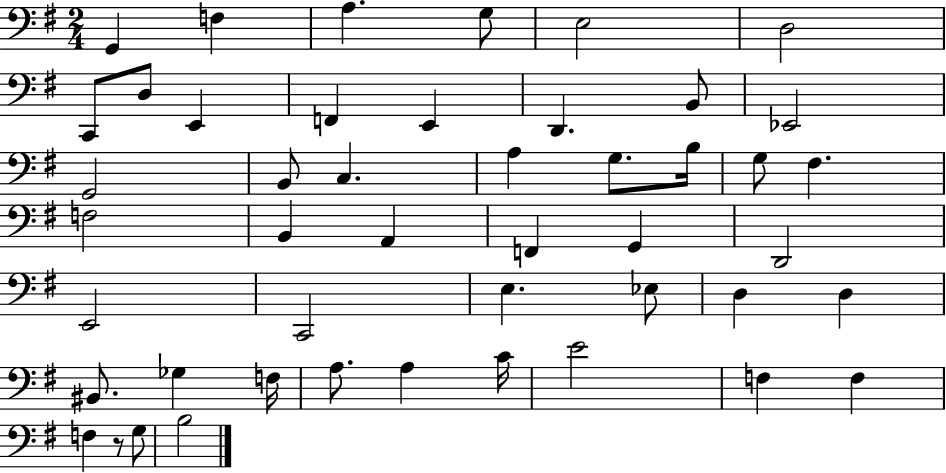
{
  \clef bass
  \numericTimeSignature
  \time 2/4
  \key g \major
  g,4 f4 | a4. g8 | e2 | d2 | \break c,8 d8 e,4 | f,4 e,4 | d,4. b,8 | ees,2 | \break g,2 | b,8 c4. | a4 g8. b16 | g8 fis4. | \break f2 | b,4 a,4 | f,4 g,4 | d,2 | \break e,2 | c,2 | e4. ees8 | d4 d4 | \break bis,8. ges4 f16 | a8. a4 c'16 | e'2 | f4 f4 | \break f4 r8 g8 | b2 | \bar "|."
}